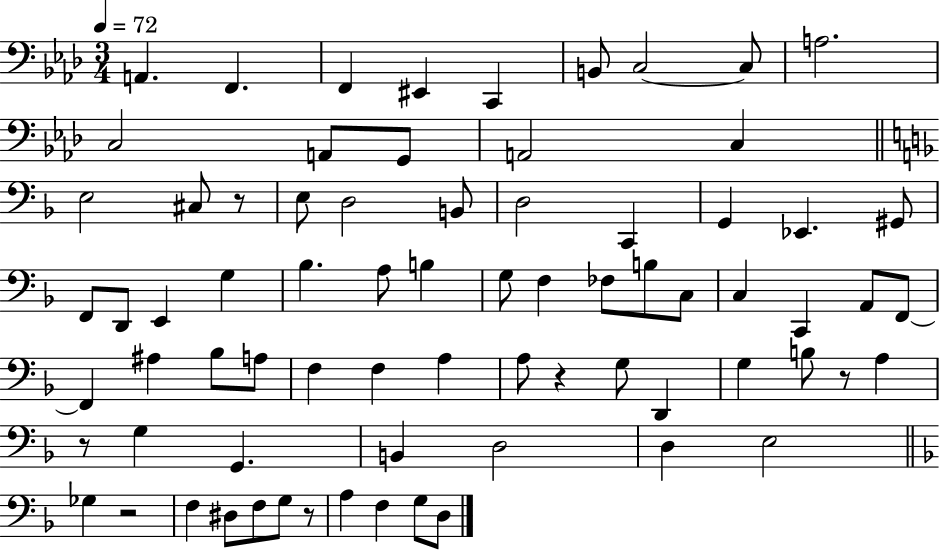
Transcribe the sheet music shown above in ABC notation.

X:1
T:
M:3/4
L:1/8
Q:1/4=72
K:Ab clef=bass
=A,,3 F,,3 | F,,2 ^E,,2 C,,2 | =B,, C,4- C, | =A,6 |
C,4 =A,, G,, | =A,,4 C,2 ||
K:F clef=bass
E,4 ^C, z | E, D,4 =B,, | D,4 C,,2 | G,,2 _E,,3 ^G,, |
F,, D,, E,,2 G,2 | B,3 A, =B,2 | G, F,2 _F, =B, C, | C,2 C,,2 A,, F,,- |
F,,2 ^A,2 B, =A, | F,2 F,2 A,2 | A, z2 G, D,,2 | G,2 =B, z A,2 |
z G,2 G,,3 | =B,,2 D,4 | D,2 E,4 ||
K:F clef=bass
_G,2 z4 | F,2 ^D, F, G, z | A,2 F,2 G, D, |]